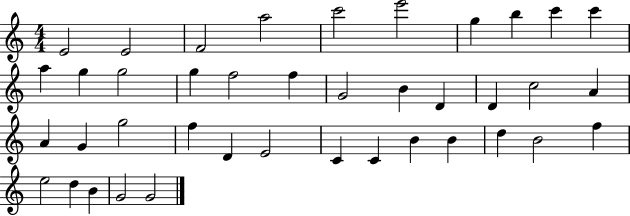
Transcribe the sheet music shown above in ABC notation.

X:1
T:
M:4/4
L:1/8
K:C
E4 E4 | F4 a4 | c'4 e'4 | g2 b2 c'2 c'2 |
a2 g2 g4 | g2 f4 f2 | G4 B2 D2 | D2 c4 A2 |
A2 G2 g4 | f2 D2 E4 | C2 C2 B2 B2 | d2 B4 f2 |
e4 d2 B2 | G4 G4 |]